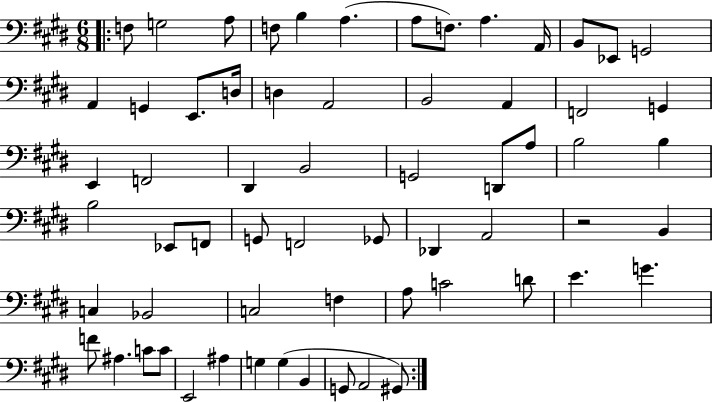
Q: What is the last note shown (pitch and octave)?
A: G#2